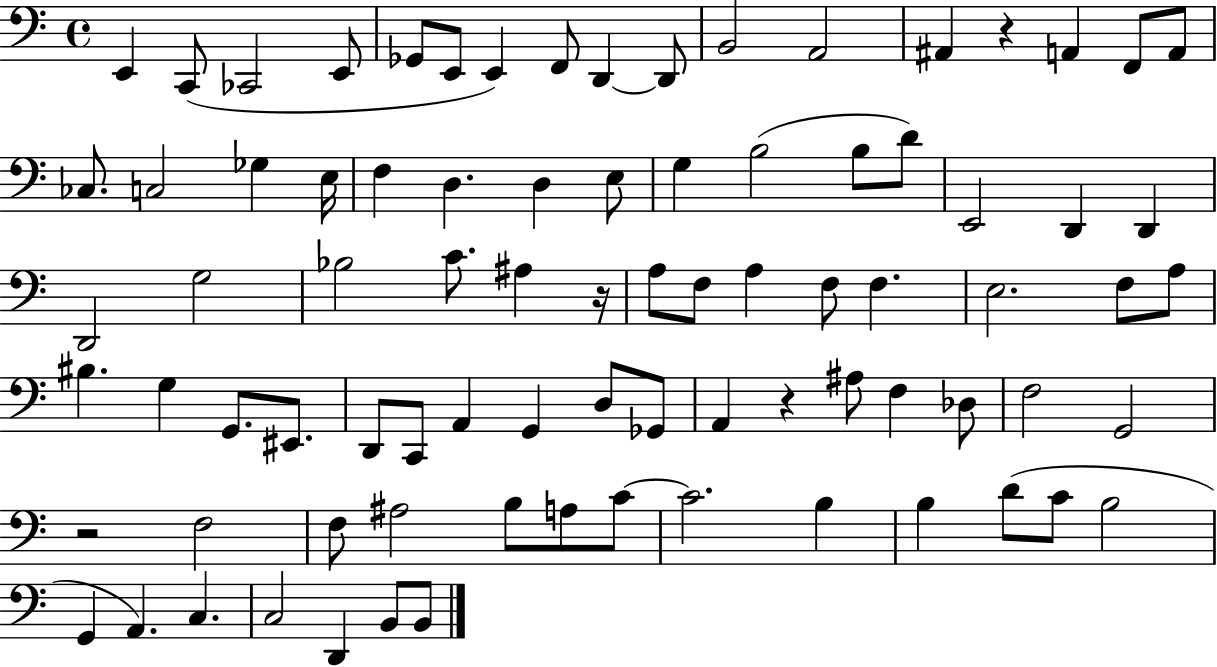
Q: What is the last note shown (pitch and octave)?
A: B2